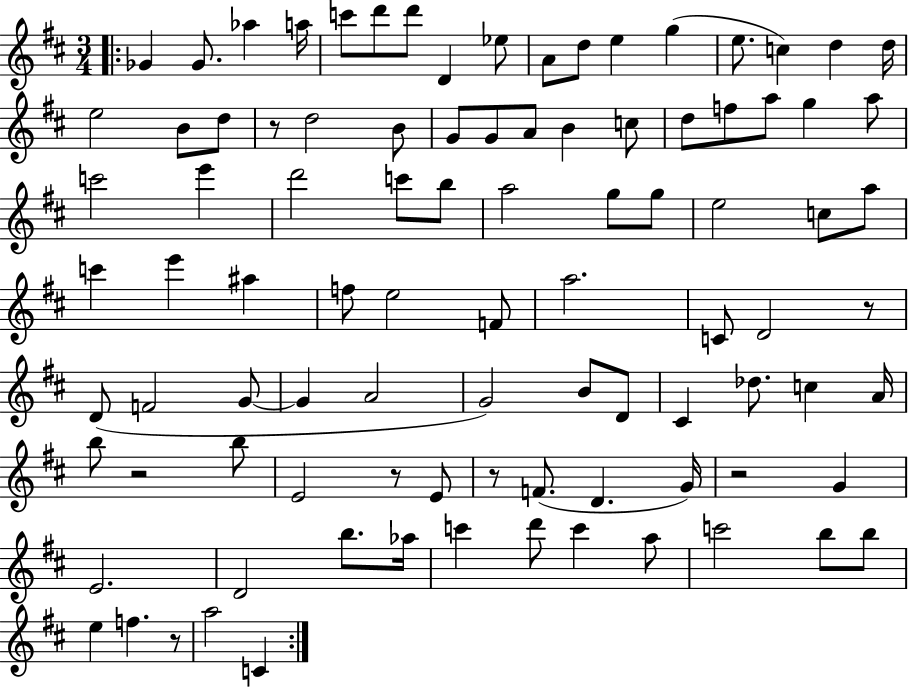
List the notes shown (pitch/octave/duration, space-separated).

Gb4/q Gb4/e. Ab5/q A5/s C6/e D6/e D6/e D4/q Eb5/e A4/e D5/e E5/q G5/q E5/e. C5/q D5/q D5/s E5/h B4/e D5/e R/e D5/h B4/e G4/e G4/e A4/e B4/q C5/e D5/e F5/e A5/e G5/q A5/e C6/h E6/q D6/h C6/e B5/e A5/h G5/e G5/e E5/h C5/e A5/e C6/q E6/q A#5/q F5/e E5/h F4/e A5/h. C4/e D4/h R/e D4/e F4/h G4/e G4/q A4/h G4/h B4/e D4/e C#4/q Db5/e. C5/q A4/s B5/e R/h B5/e E4/h R/e E4/e R/e F4/e. D4/q. G4/s R/h G4/q E4/h. D4/h B5/e. Ab5/s C6/q D6/e C6/q A5/e C6/h B5/e B5/e E5/q F5/q. R/e A5/h C4/q